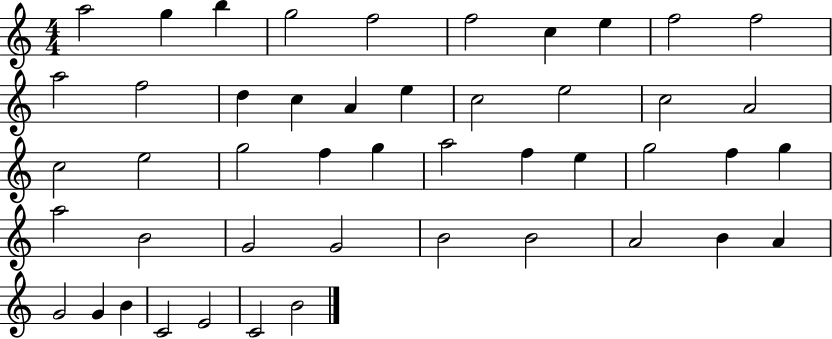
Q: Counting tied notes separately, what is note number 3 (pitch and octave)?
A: B5